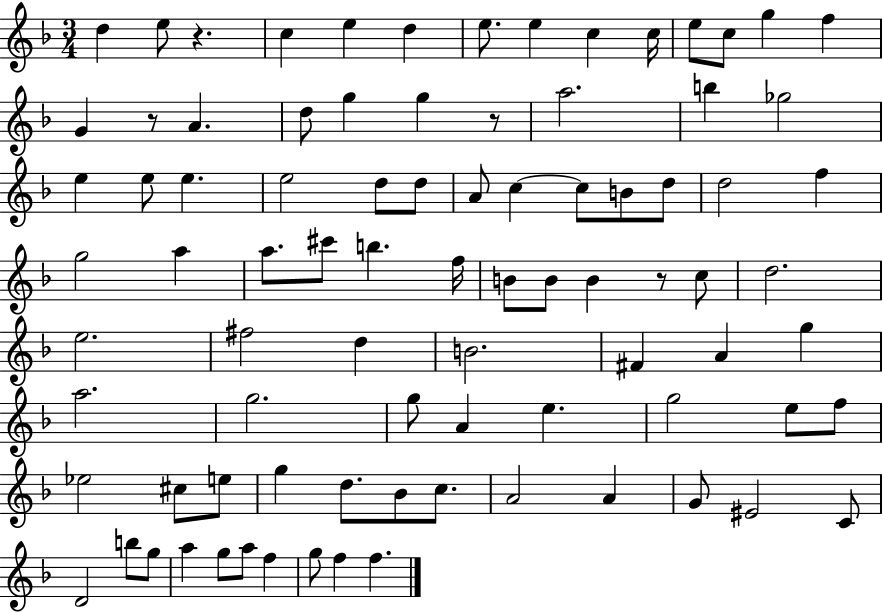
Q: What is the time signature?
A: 3/4